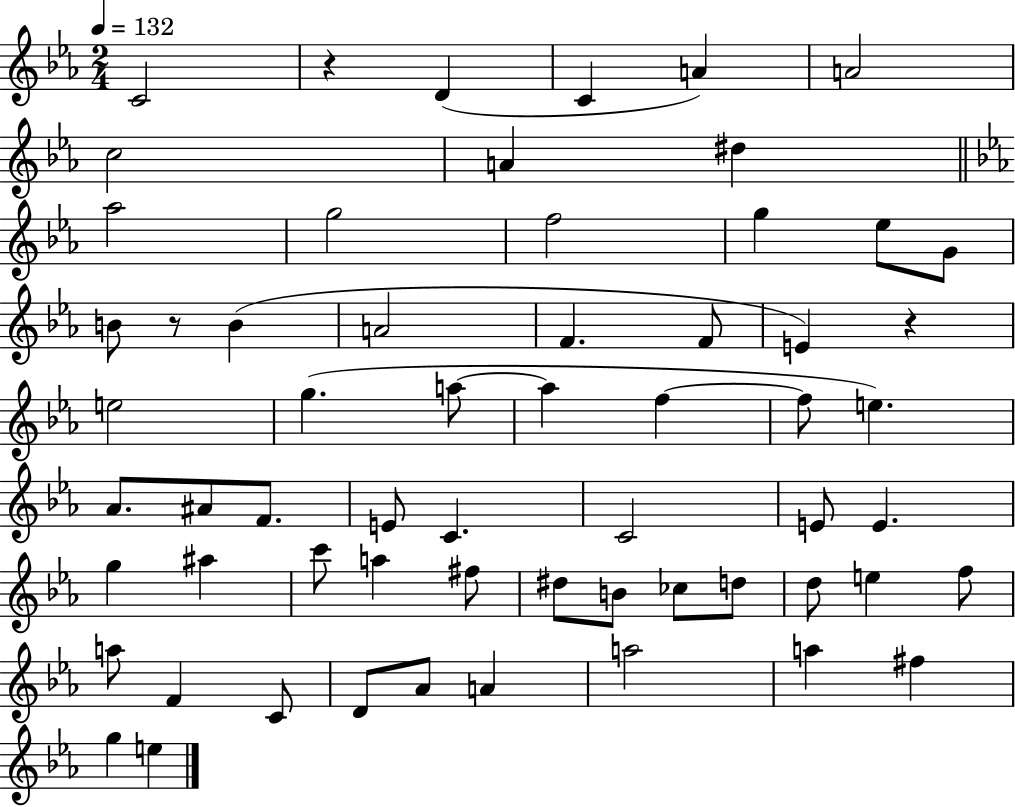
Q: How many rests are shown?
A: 3